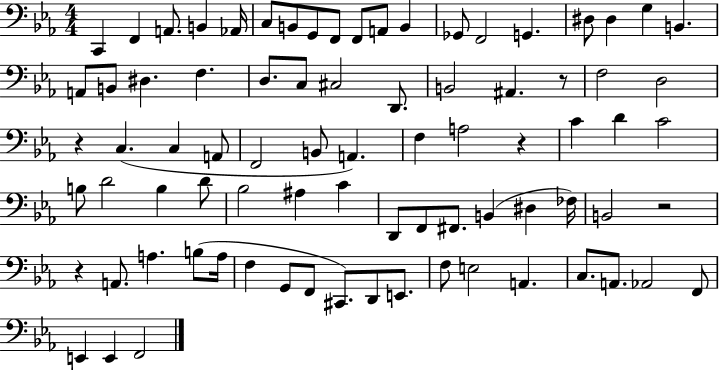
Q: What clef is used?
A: bass